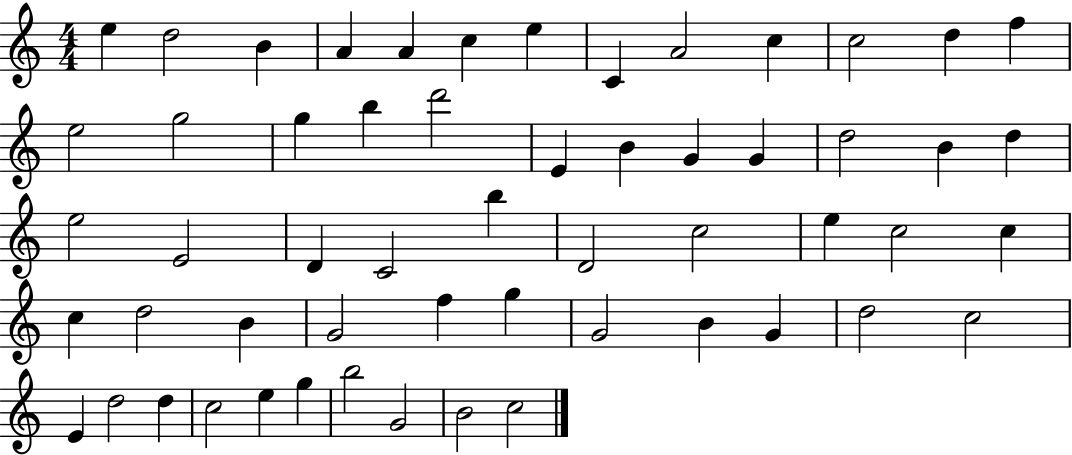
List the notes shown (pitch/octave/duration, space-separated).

E5/q D5/h B4/q A4/q A4/q C5/q E5/q C4/q A4/h C5/q C5/h D5/q F5/q E5/h G5/h G5/q B5/q D6/h E4/q B4/q G4/q G4/q D5/h B4/q D5/q E5/h E4/h D4/q C4/h B5/q D4/h C5/h E5/q C5/h C5/q C5/q D5/h B4/q G4/h F5/q G5/q G4/h B4/q G4/q D5/h C5/h E4/q D5/h D5/q C5/h E5/q G5/q B5/h G4/h B4/h C5/h